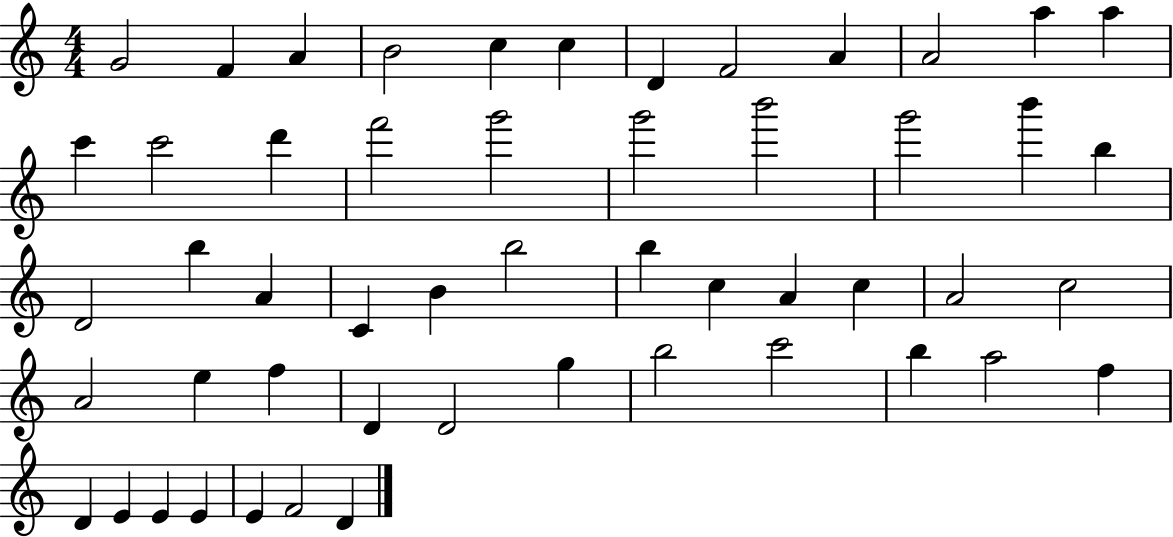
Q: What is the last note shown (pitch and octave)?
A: D4